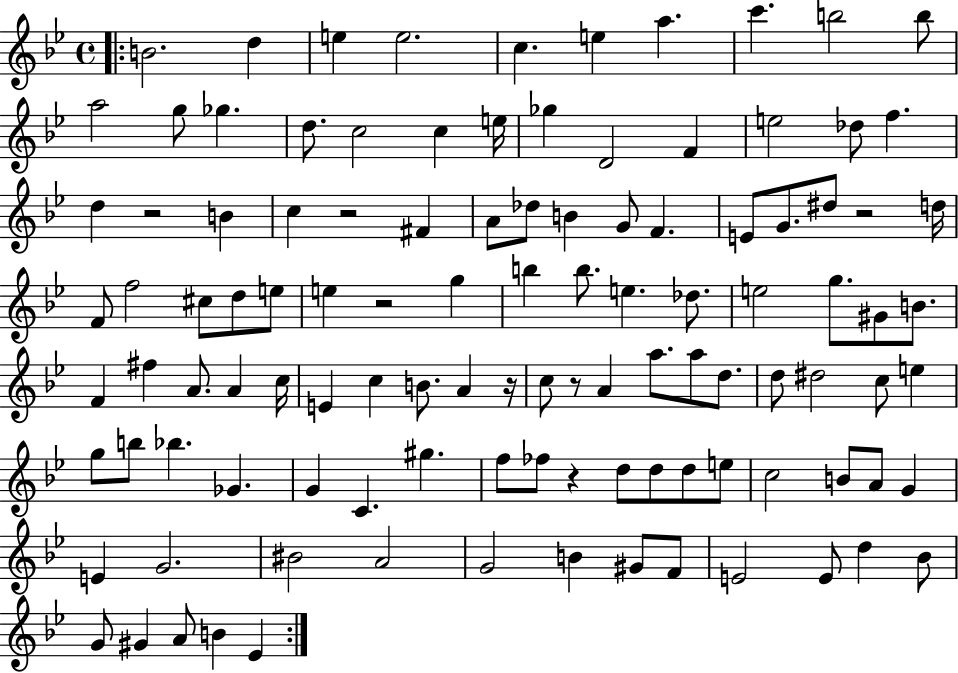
B4/h. D5/q E5/q E5/h. C5/q. E5/q A5/q. C6/q. B5/h B5/e A5/h G5/e Gb5/q. D5/e. C5/h C5/q E5/s Gb5/q D4/h F4/q E5/h Db5/e F5/q. D5/q R/h B4/q C5/q R/h F#4/q A4/e Db5/e B4/q G4/e F4/q. E4/e G4/e. D#5/e R/h D5/s F4/e F5/h C#5/e D5/e E5/e E5/q R/h G5/q B5/q B5/e. E5/q. Db5/e. E5/h G5/e. G#4/e B4/e. F4/q F#5/q A4/e. A4/q C5/s E4/q C5/q B4/e. A4/q R/s C5/e R/e A4/q A5/e. A5/e D5/e. D5/e D#5/h C5/e E5/q G5/e B5/e Bb5/q. Gb4/q. G4/q C4/q. G#5/q. F5/e Fb5/e R/q D5/e D5/e D5/e E5/e C5/h B4/e A4/e G4/q E4/q G4/h. B#4/h A4/h G4/h B4/q G#4/e F4/e E4/h E4/e D5/q Bb4/e G4/e G#4/q A4/e B4/q Eb4/q